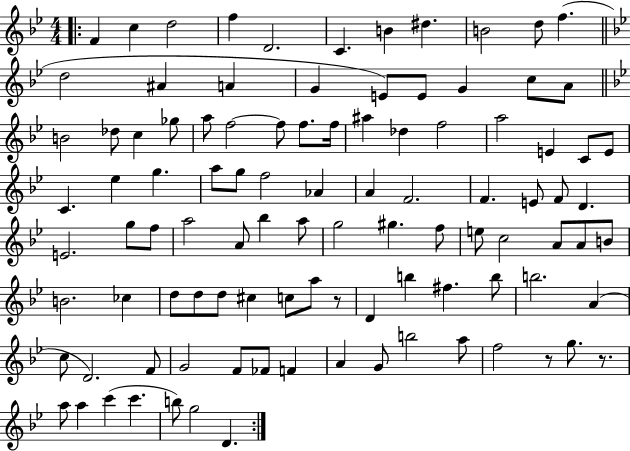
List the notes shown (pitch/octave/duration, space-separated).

F4/q C5/q D5/h F5/q D4/h. C4/q. B4/q D#5/q. B4/h D5/e F5/q. D5/h A#4/q A4/q G4/q E4/e E4/e G4/q C5/e A4/e B4/h Db5/e C5/q Gb5/e A5/e F5/h F5/e F5/e. F5/s A#5/q Db5/q F5/h A5/h E4/q C4/e E4/e C4/q. Eb5/q G5/q. A5/e G5/e F5/h Ab4/q A4/q F4/h. F4/q. E4/e F4/e D4/q. E4/h. G5/e F5/e A5/h A4/e Bb5/q A5/e G5/h G#5/q. F5/e E5/e C5/h A4/e A4/e B4/e B4/h. Cb5/q D5/e D5/e D5/e C#5/q C5/e A5/e R/e D4/q B5/q F#5/q. B5/e B5/h. A4/q C5/e D4/h. F4/e G4/h F4/e Fb4/e F4/q A4/q G4/e B5/h A5/e F5/h R/e G5/e. R/e. A5/e A5/q C6/q C6/q. B5/e G5/h D4/q.